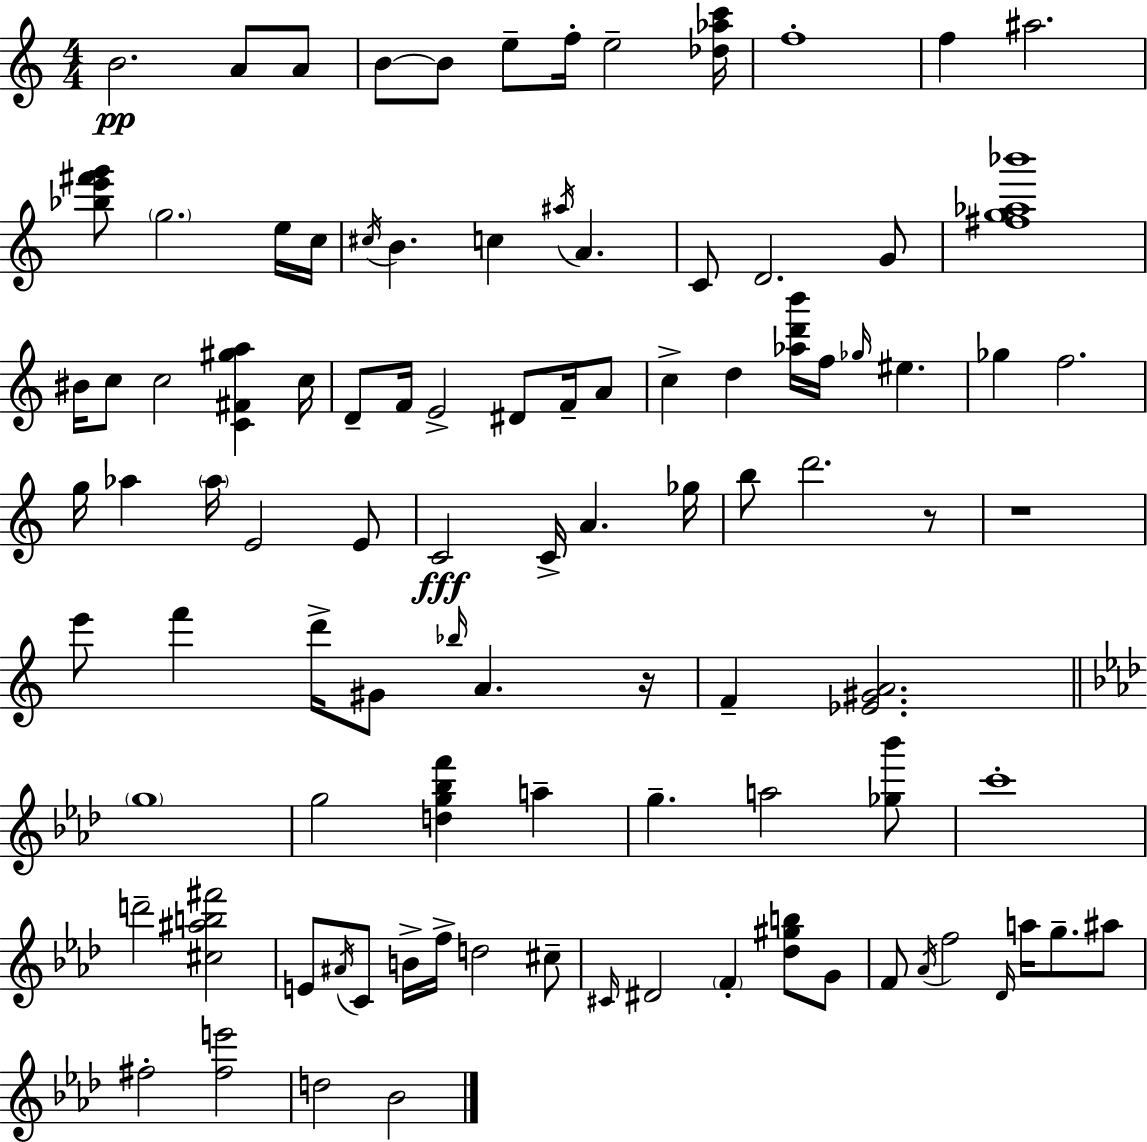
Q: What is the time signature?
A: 4/4